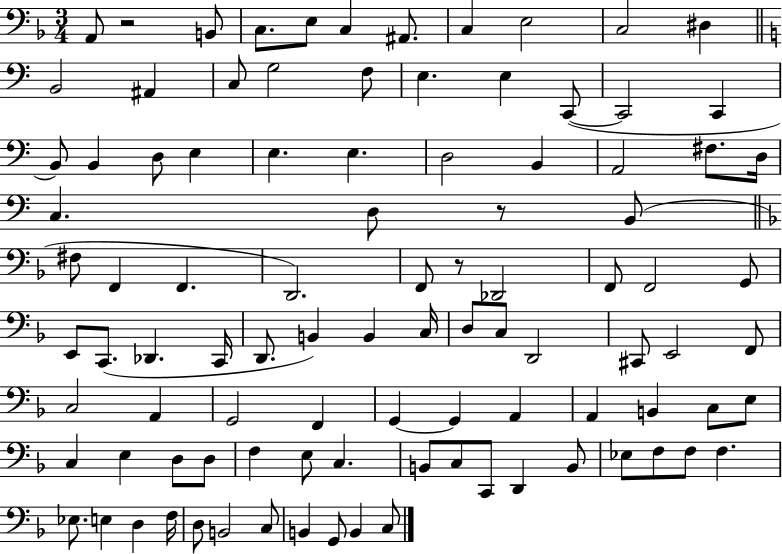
X:1
T:
M:3/4
L:1/8
K:F clef=bass
A,, z4 =B,, | C,3/2 E, C,2 ^A,,3/2 | C,2 E,4 | C,4 ^D,2 ||
K:C clef=bass
B,,4 ^A,,2 | C, G,4 F, | E,3 E,2 (C,,- | C,,4 C,,2 |
B,,) B,,2 D, E,2 | E,3 E,3 | D,4 B,,2 | A,,4 ^F,3/2 D,/2 |
C,3 D, z (B,, ||
K:F clef=bass
^F, =F,,2 =F,,3 | D,,6) | F,, z _D,,4 | F,, F,,4 G,, |
E,, (C,,3/2 _D,,3 C,,/2 | D,,3/2 =B,,2) =B,,2 C,/2 | D, C, D,,4 | ^C,, E,,4 F,, |
C,4 A,,2 | G,,4 F,,2 | G,,2- G,,2 A,,2 | A,,2 =B,,2 C, E, |
C,2 E,2 D, D, | F,2 E, C,3 | =B,, C, C,, D,,2 =B,, | _E, F, F, F,3 |
_E,3/2 =E,2 D,2 F,/2 | D, =B,,4 C, | =B,,2 G,, =B,,2 C, |]